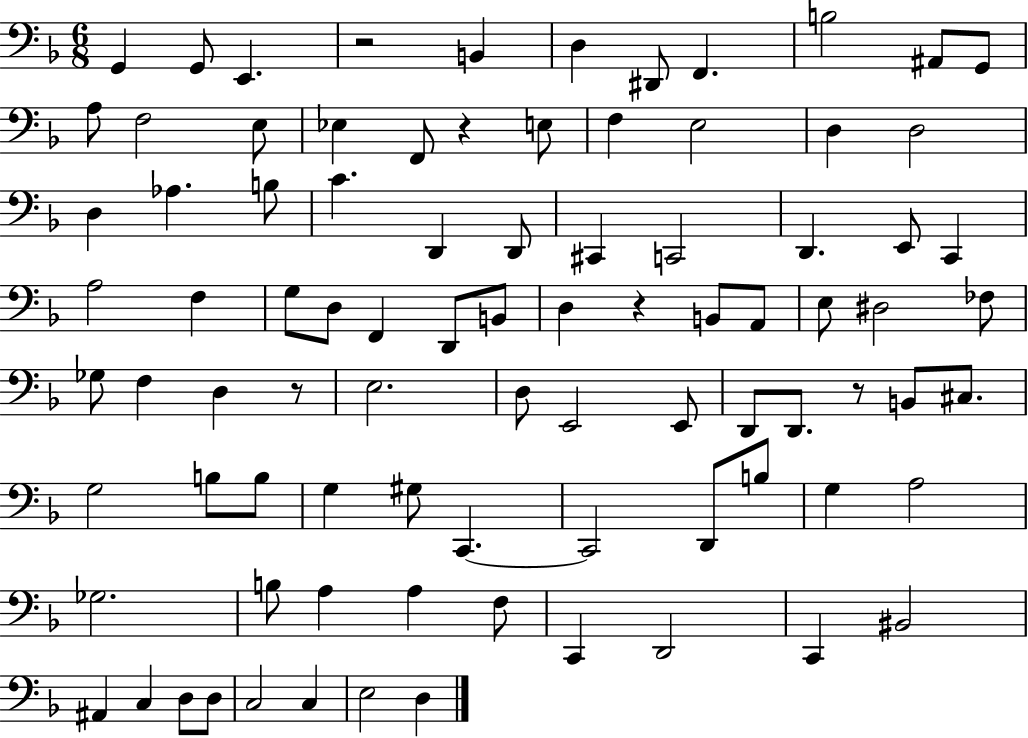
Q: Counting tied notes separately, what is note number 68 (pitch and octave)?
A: B3